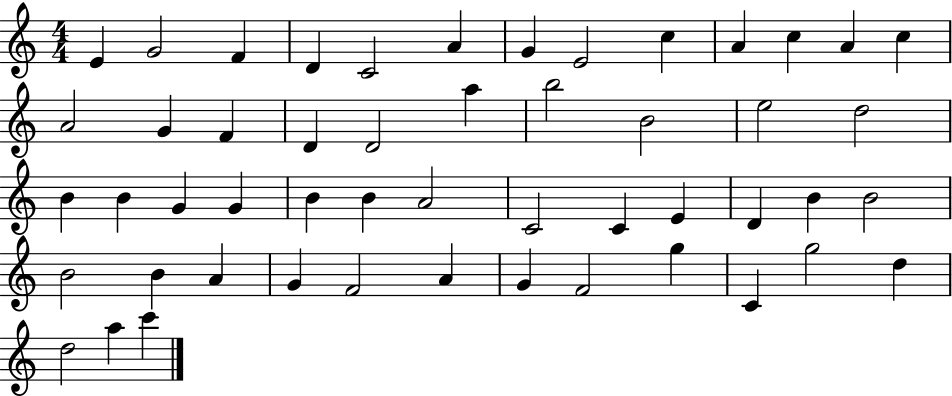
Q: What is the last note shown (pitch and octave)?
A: C6